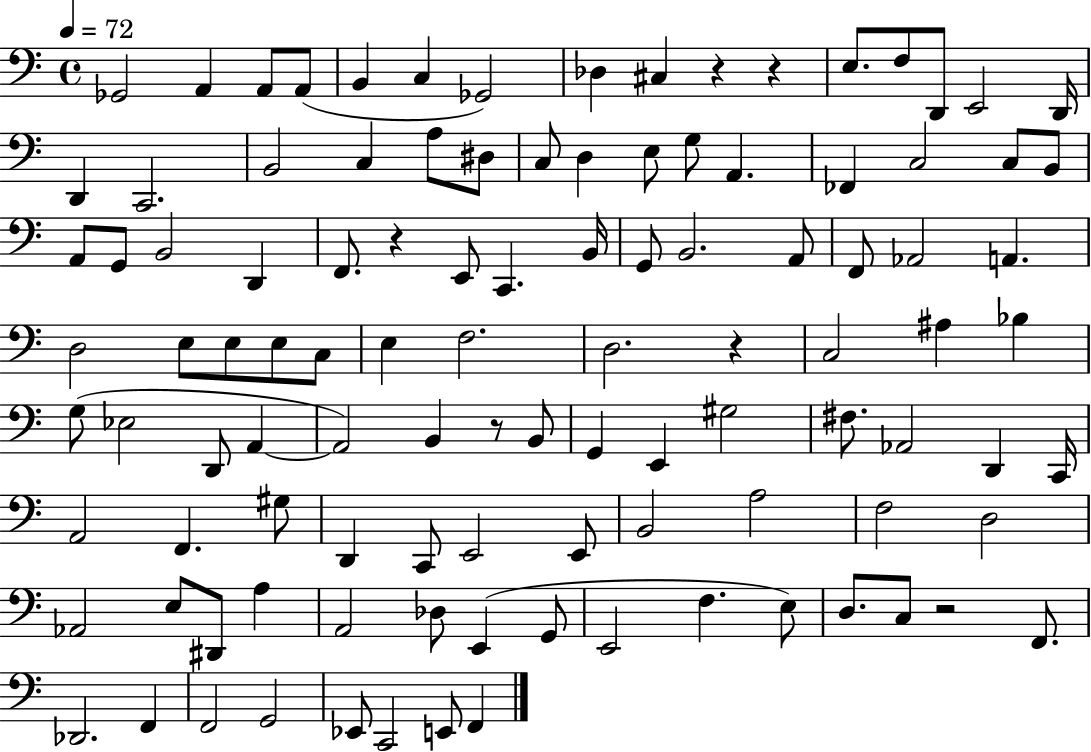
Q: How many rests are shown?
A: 6